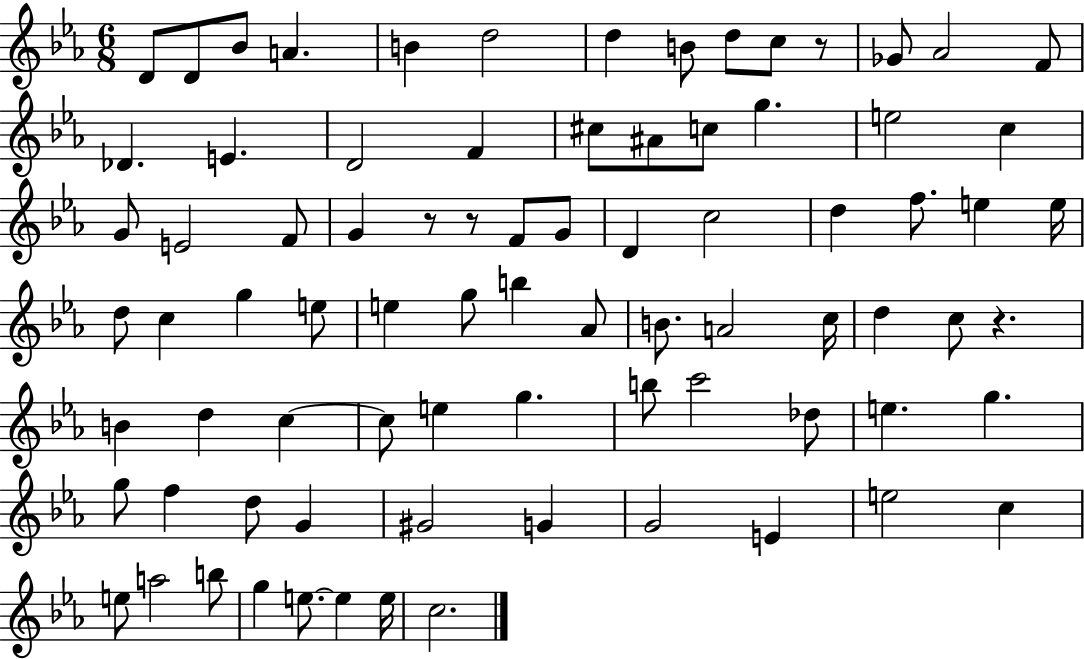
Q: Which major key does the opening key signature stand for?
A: Eb major